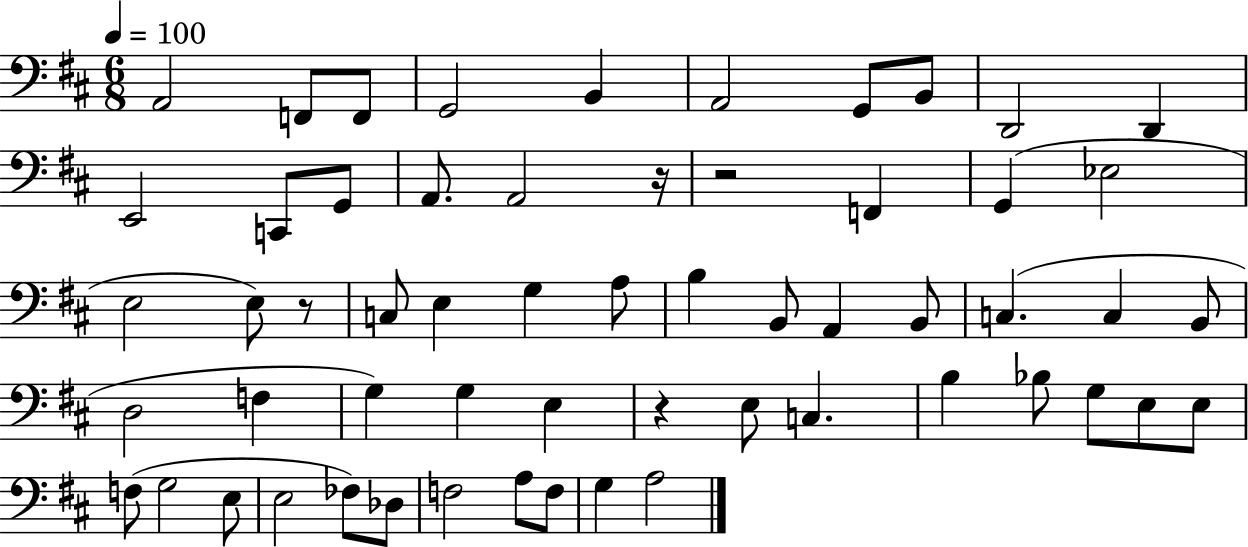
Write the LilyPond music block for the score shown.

{
  \clef bass
  \numericTimeSignature
  \time 6/8
  \key d \major
  \tempo 4 = 100
  a,2 f,8 f,8 | g,2 b,4 | a,2 g,8 b,8 | d,2 d,4 | \break e,2 c,8 g,8 | a,8. a,2 r16 | r2 f,4 | g,4( ees2 | \break e2 e8) r8 | c8 e4 g4 a8 | b4 b,8 a,4 b,8 | c4.( c4 b,8 | \break d2 f4 | g4) g4 e4 | r4 e8 c4. | b4 bes8 g8 e8 e8 | \break f8( g2 e8 | e2 fes8) des8 | f2 a8 f8 | g4 a2 | \break \bar "|."
}